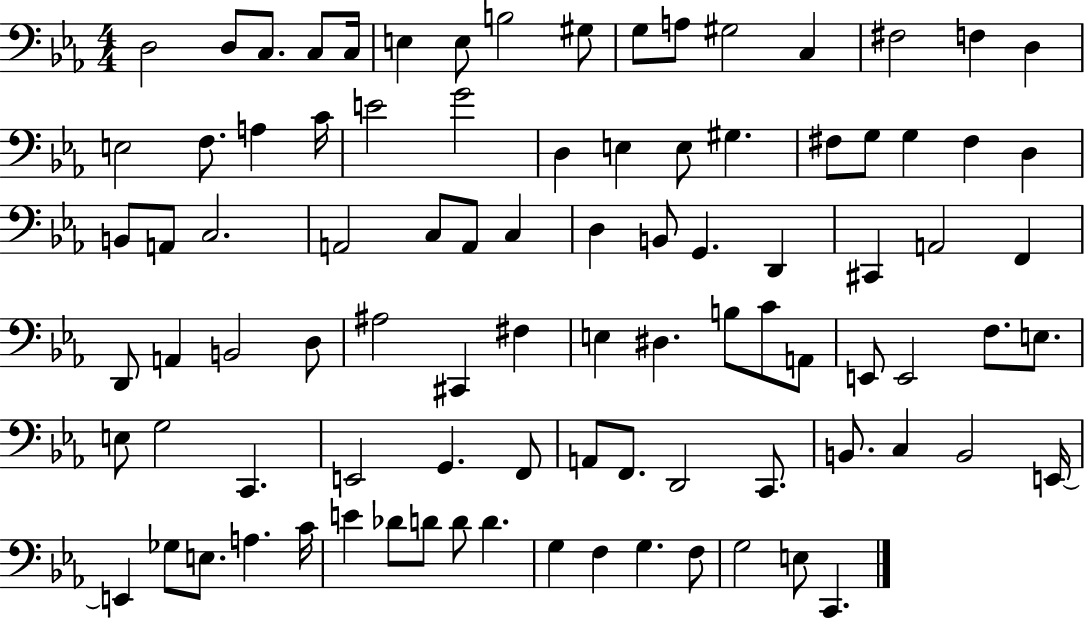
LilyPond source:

{
  \clef bass
  \numericTimeSignature
  \time 4/4
  \key ees \major
  d2 d8 c8. c8 c16 | e4 e8 b2 gis8 | g8 a8 gis2 c4 | fis2 f4 d4 | \break e2 f8. a4 c'16 | e'2 g'2 | d4 e4 e8 gis4. | fis8 g8 g4 fis4 d4 | \break b,8 a,8 c2. | a,2 c8 a,8 c4 | d4 b,8 g,4. d,4 | cis,4 a,2 f,4 | \break d,8 a,4 b,2 d8 | ais2 cis,4 fis4 | e4 dis4. b8 c'8 a,8 | e,8 e,2 f8. e8. | \break e8 g2 c,4. | e,2 g,4. f,8 | a,8 f,8. d,2 c,8. | b,8. c4 b,2 e,16~ | \break e,4 ges8 e8. a4. c'16 | e'4 des'8 d'8 d'8 d'4. | g4 f4 g4. f8 | g2 e8 c,4. | \break \bar "|."
}